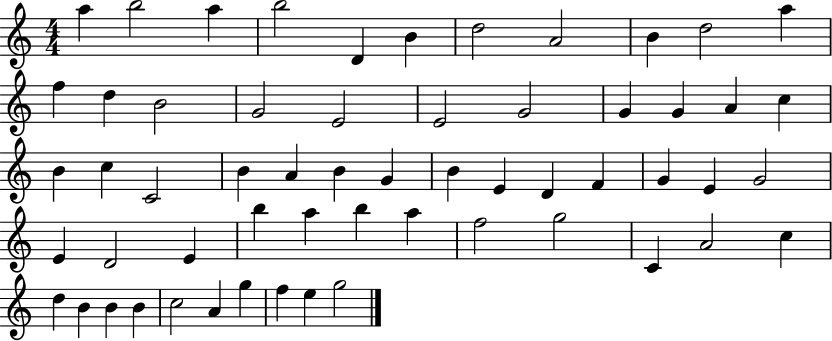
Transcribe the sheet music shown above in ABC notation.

X:1
T:
M:4/4
L:1/8
K:C
a2 b4 a2 | b4 D2 B2 | d4 A4 | B2 d4 a2 |
f2 d2 B4 | G4 E4 | E4 G4 | G2 G2 A2 c2 |
B2 c2 C4 | B2 A2 B2 G2 | B2 E2 D2 F2 | G2 E2 G4 |
E2 D4 E2 | b2 a2 b2 a2 | f4 g4 | C2 A4 c2 |
d2 B2 B2 B2 | c4 A2 g2 | f2 e2 g4 |]